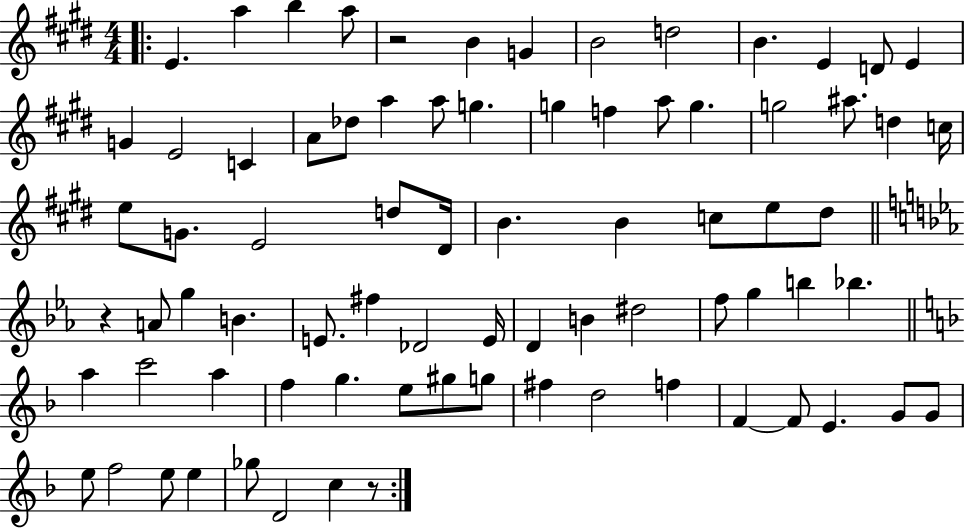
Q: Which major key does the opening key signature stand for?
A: E major